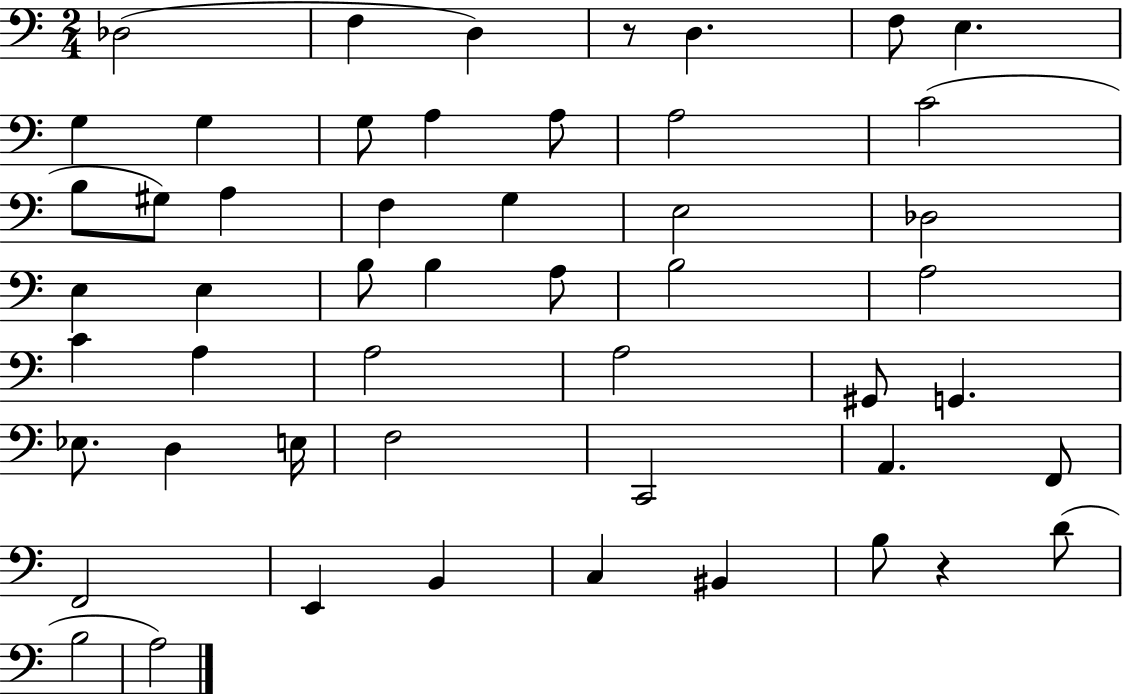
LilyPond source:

{
  \clef bass
  \numericTimeSignature
  \time 2/4
  \key c \major
  des2( | f4 d4) | r8 d4. | f8 e4. | \break g4 g4 | g8 a4 a8 | a2 | c'2( | \break b8 gis8) a4 | f4 g4 | e2 | des2 | \break e4 e4 | b8 b4 a8 | b2 | a2 | \break c'4 a4 | a2 | a2 | gis,8 g,4. | \break ees8. d4 e16 | f2 | c,2 | a,4. f,8 | \break f,2 | e,4 b,4 | c4 bis,4 | b8 r4 d'8( | \break b2 | a2) | \bar "|."
}